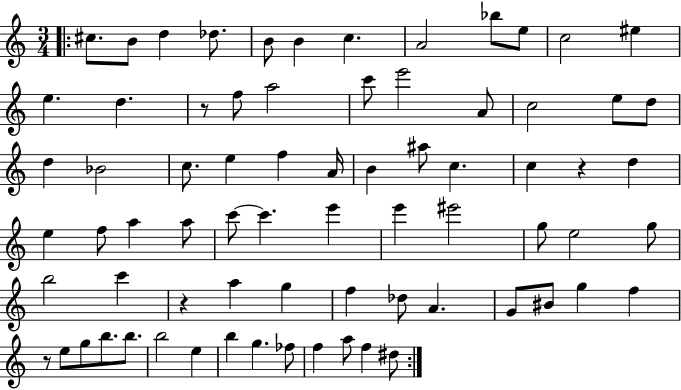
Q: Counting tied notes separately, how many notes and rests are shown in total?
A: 73